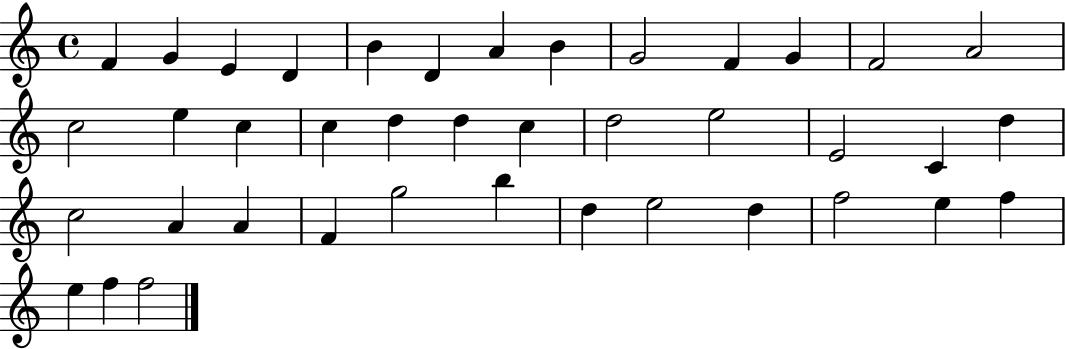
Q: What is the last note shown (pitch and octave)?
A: F5